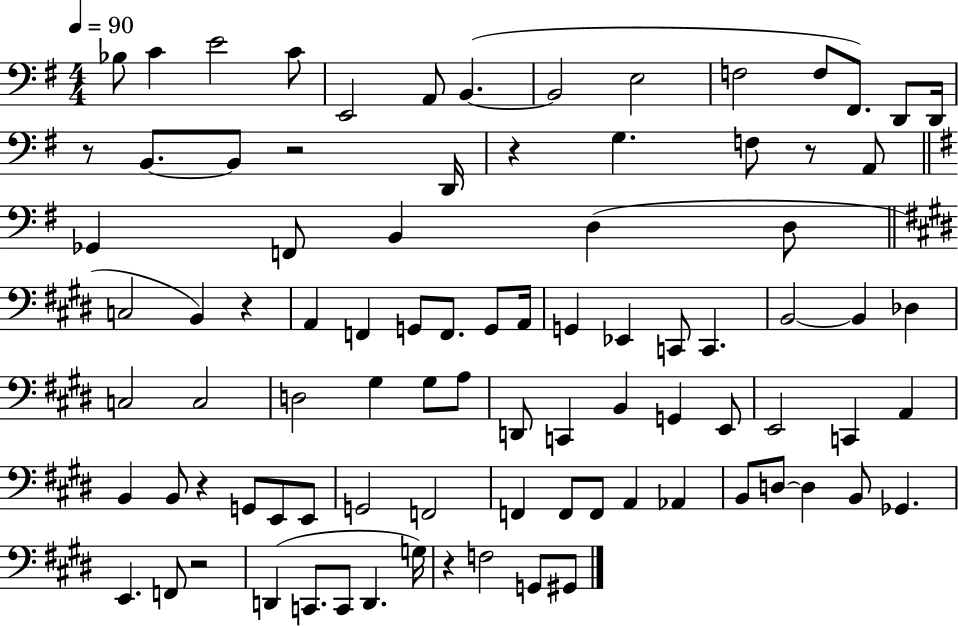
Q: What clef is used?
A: bass